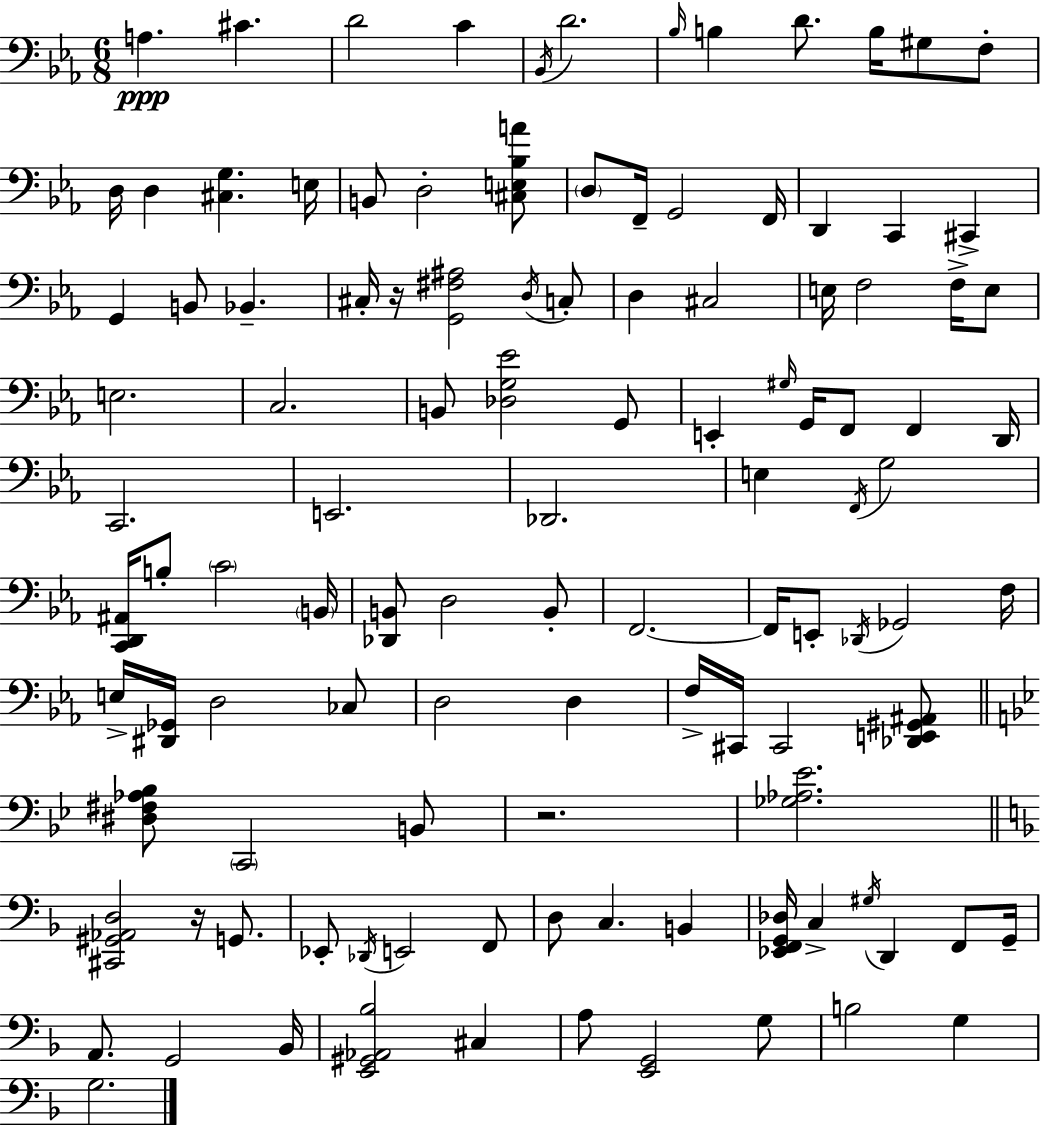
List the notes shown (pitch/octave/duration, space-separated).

A3/q. C#4/q. D4/h C4/q {Bb2/s} D4/h. {Bb3/s} B3/q D4/e. B3/s G#3/e F3/e D3/s D3/q [C#3,G3]/q. E3/s B2/e D3/h [C#3,E3,Bb3,A4]/e D3/e F2/s G2/h F2/s D2/q C2/q C#2/q G2/q B2/e Bb2/q. C#3/s R/s [G2,F#3,A#3]/h {D3/s} C3/e D3/q C#3/h E3/s F3/h F3/s E3/e E3/h. C3/h. B2/e [Db3,G3,Eb4]/h G2/e E2/q {G#3/s} G2/s F2/e F2/q D2/s C2/h. E2/h. Db2/h. E3/q {F2/s} G3/h [C2,D2,A#2]/s B3/e C4/h B2/s [Db2,B2]/e D3/h B2/e F2/h. F2/s E2/e {Db2/s} Gb2/h F3/s E3/s [D#2,Gb2]/s D3/h Cb3/e D3/h D3/q F3/s C#2/s C#2/h [Db2,E2,G#2,A#2]/e [D#3,F#3,Ab3,Bb3]/e C2/h B2/e R/h. [Gb3,Ab3,Eb4]/h. [C#2,G#2,Ab2,D3]/h R/s G2/e. Eb2/e {Db2/s} E2/h F2/e D3/e C3/q. B2/q [Eb2,F2,G2,Db3]/s C3/q {G#3/s} D2/q F2/e G2/s A2/e. G2/h Bb2/s [E2,G#2,Ab2,Bb3]/h C#3/q A3/e [E2,G2]/h G3/e B3/h G3/q G3/h.